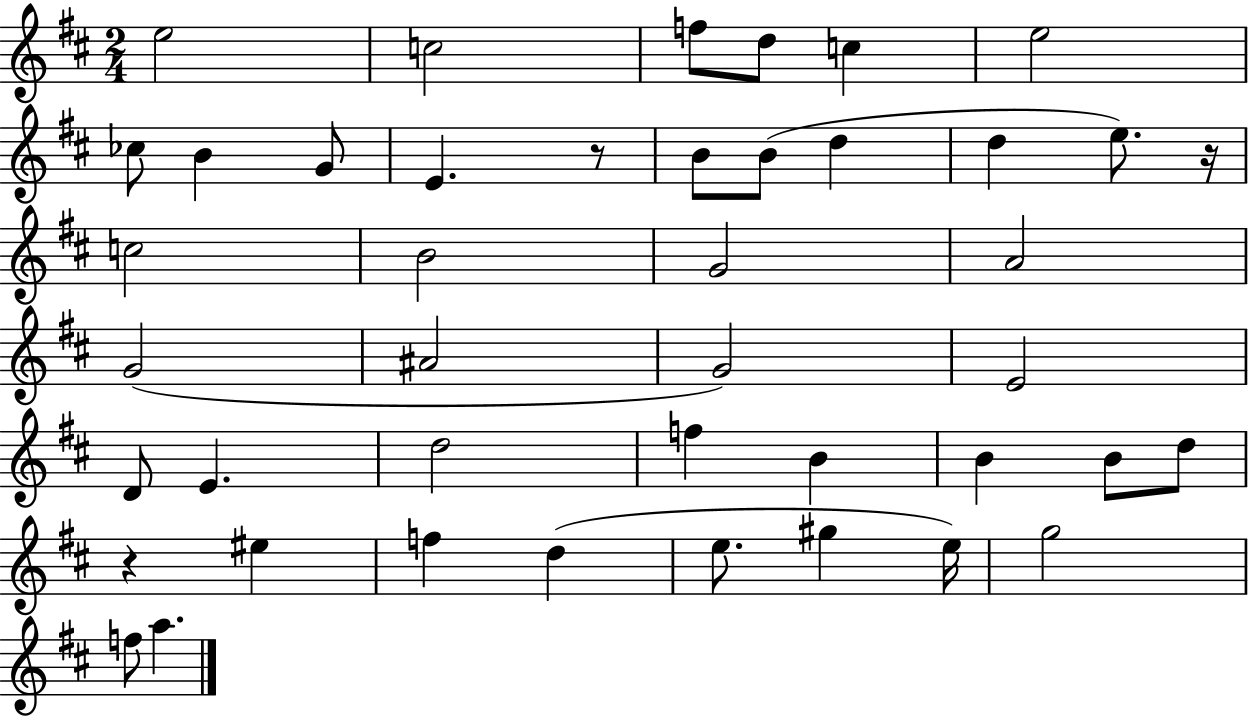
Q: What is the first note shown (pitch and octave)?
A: E5